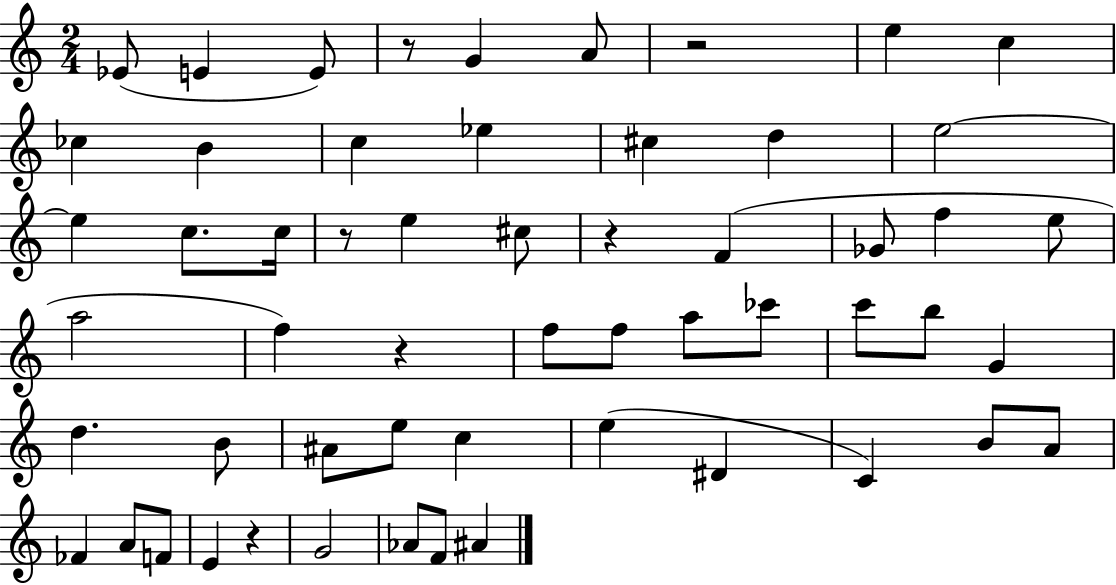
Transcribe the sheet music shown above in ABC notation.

X:1
T:
M:2/4
L:1/8
K:C
(_E =E2 =E) | z G2 A | z4 | e2 c2 |
_c2 B2 | c2 _e2 | ^c2 d2 | e4- |
e2 c3/2 c/2 | z e2 ^c | z2 (F2 | _G f2 e |
a4 | f2) z2 | f f a _c' | c' b G2 |
d3 B | ^A e c2 | (e2 ^D2 | C2) B A |
_F2 A =F | E2 z2 | G4 | _A F ^A2 |]